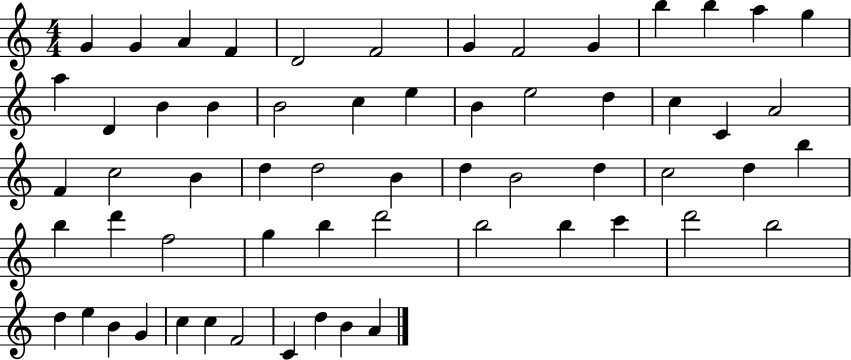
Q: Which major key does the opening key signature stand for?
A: C major